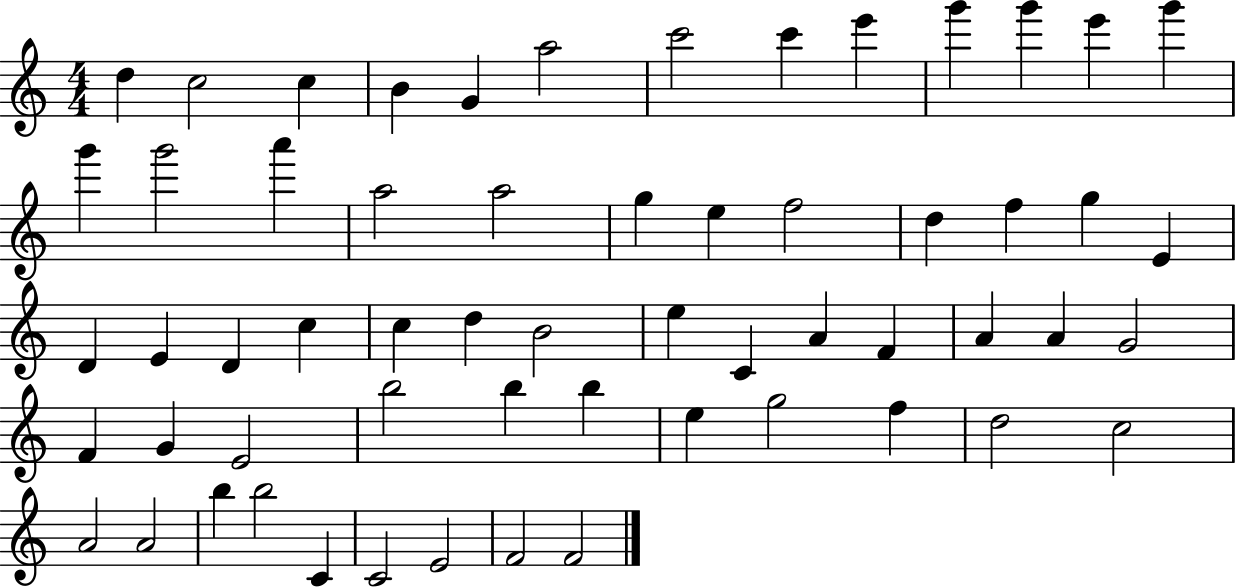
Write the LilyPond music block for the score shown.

{
  \clef treble
  \numericTimeSignature
  \time 4/4
  \key c \major
  d''4 c''2 c''4 | b'4 g'4 a''2 | c'''2 c'''4 e'''4 | g'''4 g'''4 e'''4 g'''4 | \break g'''4 g'''2 a'''4 | a''2 a''2 | g''4 e''4 f''2 | d''4 f''4 g''4 e'4 | \break d'4 e'4 d'4 c''4 | c''4 d''4 b'2 | e''4 c'4 a'4 f'4 | a'4 a'4 g'2 | \break f'4 g'4 e'2 | b''2 b''4 b''4 | e''4 g''2 f''4 | d''2 c''2 | \break a'2 a'2 | b''4 b''2 c'4 | c'2 e'2 | f'2 f'2 | \break \bar "|."
}